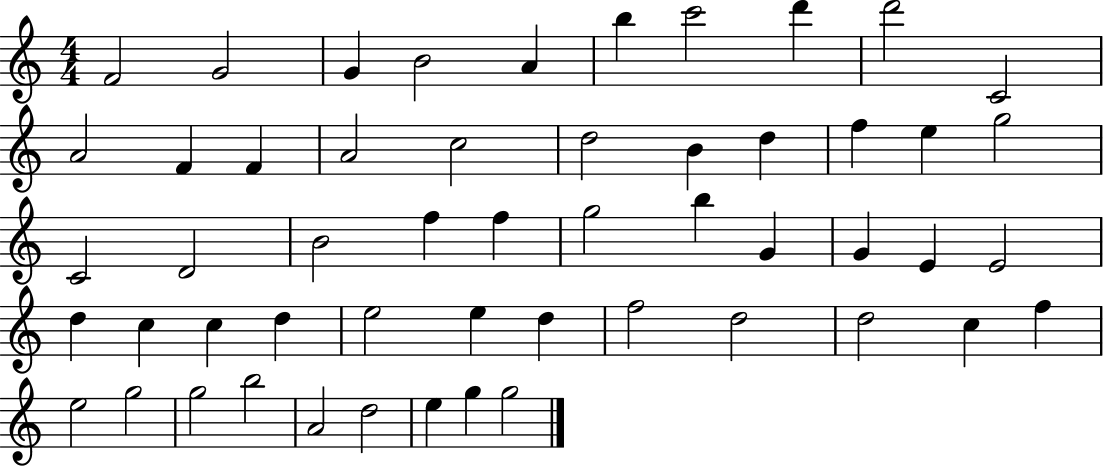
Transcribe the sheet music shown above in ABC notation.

X:1
T:
M:4/4
L:1/8
K:C
F4 G4 | G2 B4 A2 | b2 c'4 d'2 | d'4 C4 |
A4 F2 F2 | A4 c4 | d4 B2 d2 | f2 e2 g4 |
C4 D4 | B4 f2 f2 | g4 b2 G2 | G2 E2 E4 |
d2 c2 c2 d2 | e4 e2 d2 | f4 d4 | d4 c2 f2 |
e4 g4 | g4 b4 | A4 d4 | e2 g2 g4 |]